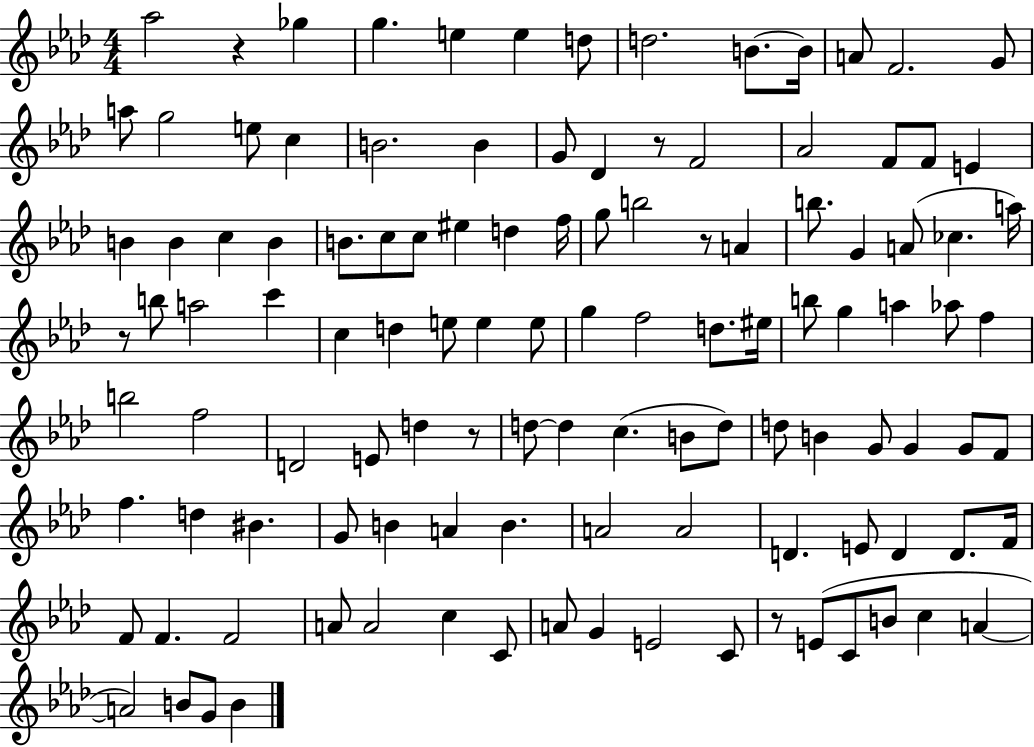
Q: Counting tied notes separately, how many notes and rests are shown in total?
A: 116